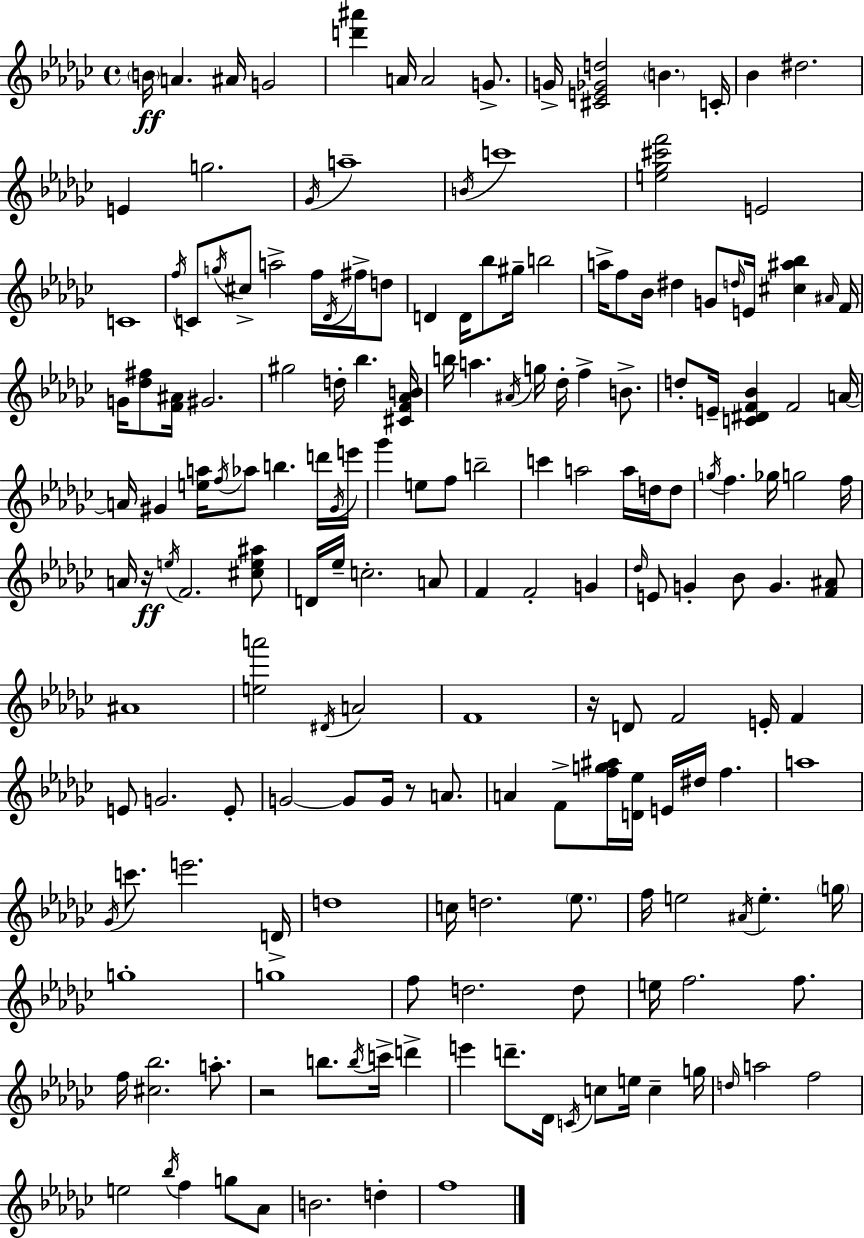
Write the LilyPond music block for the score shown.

{
  \clef treble
  \time 4/4
  \defaultTimeSignature
  \key ees \minor
  \parenthesize b'16\ff a'4. ais'16 g'2 | <d''' ais'''>4 a'16 a'2 g'8.-> | g'16-> <cis' e' ges' d''>2 \parenthesize b'4. c'16-. | bes'4 dis''2. | \break e'4 g''2. | \acciaccatura { ges'16 } a''1-- | \acciaccatura { b'16 } c'''1 | <e'' ges'' cis''' f'''>2 e'2 | \break c'1 | \acciaccatura { f''16 } c'8 \acciaccatura { g''16 } cis''8-> a''2-> f''16 \acciaccatura { des'16 } fis''16-> d''8 | d'4 d'16 bes''8 gis''16-- b''2 | a''16-> f''8 bes'16 dis''4 g'8 \grace { d''16 } e'16 <cis'' ais'' bes''>4 \grace { ais'16 } f'16 | \break g'16 <des'' fis''>8 <f' ais'>16 gis'2. | gis''2 d''16-. bes''4. <cis' f' aes' b'>16 | b''16 a''4. \acciaccatura { ais'16 } g''16 des''16-. f''4-> b'8.-> | d''8-. e'16-- <c' dis' f' bes'>4 f'2 a'16~ | \break a'16 gis'4 <e'' a''>16 \acciaccatura { f''16 } aes''8 b''4. d'''16 \acciaccatura { gis'16 } e'''16 | ges'''4 e''8 f''8 b''2-- | c'''4 a''2 a''16 d''16 d''8 | \acciaccatura { g''16 } f''4. ges''16 g''2 f''16 | \break a'16 r16\ff \acciaccatura { e''16 } f'2. <cis'' e'' ais''>8 | d'16 ees''16-- c''2.-. a'8 | f'4 f'2-. g'4 | \grace { des''16 } e'8 g'4-. bes'8 g'4. <f' ais'>8 | \break ais'1 | <e'' a'''>2 \acciaccatura { dis'16 } a'2 | f'1 | r16 d'8 f'2 e'16-. f'4 | \break e'8 g'2. e'8-. | g'2~ g'8 g'16 r8 a'8. | a'4 f'8-> <f'' g'' ais''>16 <d' ees''>16 e'16 dis''16 f''4. | a''1 | \break \acciaccatura { ges'16 } c'''8. e'''2. d'16-> | d''1 | c''16 d''2. \parenthesize ees''8. | f''16 e''2 \acciaccatura { ais'16 } e''4.-. \parenthesize g''16 | \break g''1-. | g''1 | f''8 d''2. d''8 | e''16 f''2. f''8. | \break f''16 <cis'' bes''>2. a''8.-. | r2 b''8. \acciaccatura { b''16 } c'''16-> d'''4-> | e'''4 d'''8.-- des'16 \acciaccatura { c'16 } c''8 e''16 c''4-- g''16 | \grace { d''16 } a''2 f''2 | \break e''2 \acciaccatura { bes''16 } f''4 g''8 aes'8 | b'2. d''4-. | f''1 | \bar "|."
}